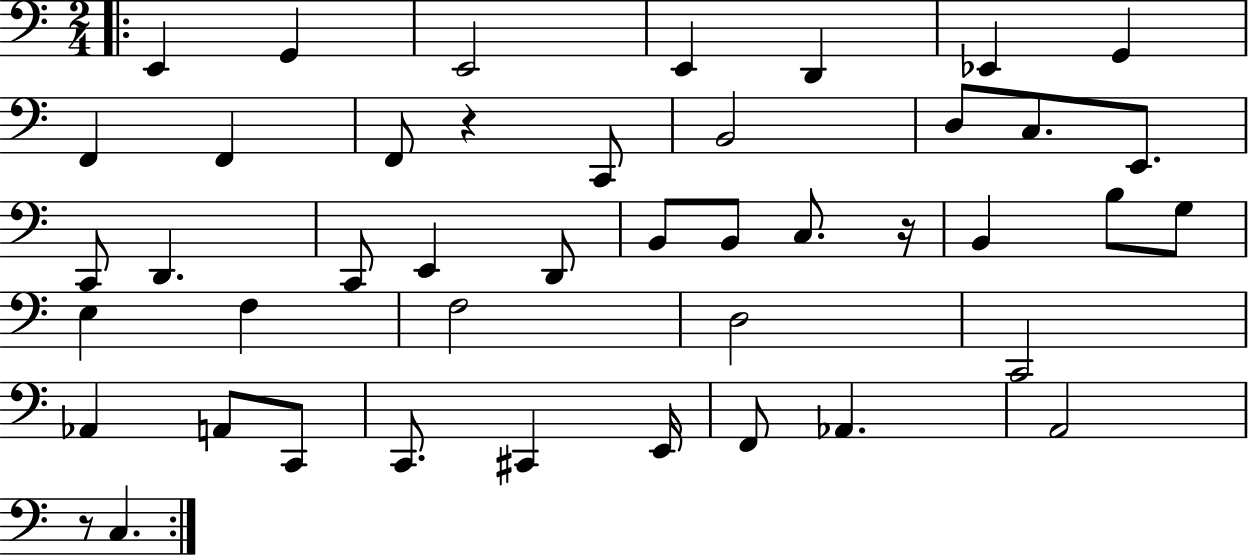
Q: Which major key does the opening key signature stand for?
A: C major